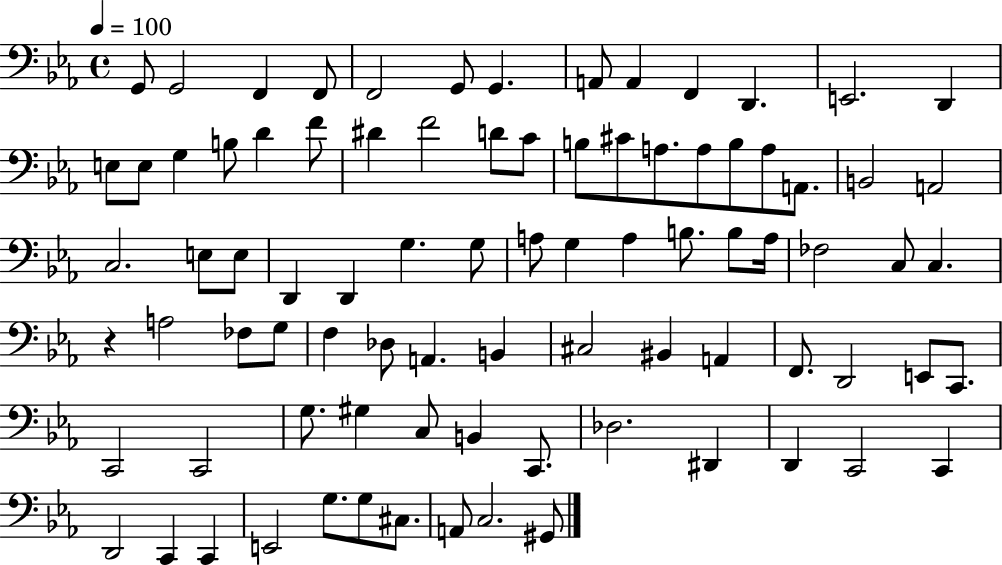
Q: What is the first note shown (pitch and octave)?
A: G2